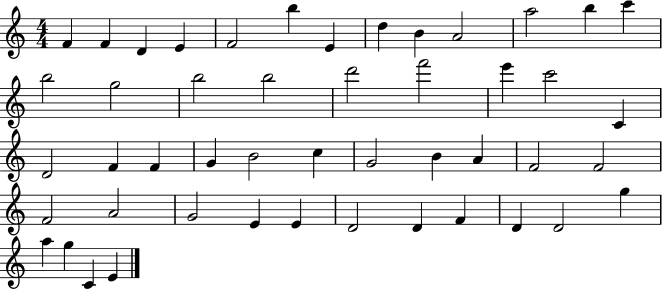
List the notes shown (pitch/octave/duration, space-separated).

F4/q F4/q D4/q E4/q F4/h B5/q E4/q D5/q B4/q A4/h A5/h B5/q C6/q B5/h G5/h B5/h B5/h D6/h F6/h E6/q C6/h C4/q D4/h F4/q F4/q G4/q B4/h C5/q G4/h B4/q A4/q F4/h F4/h F4/h A4/h G4/h E4/q E4/q D4/h D4/q F4/q D4/q D4/h G5/q A5/q G5/q C4/q E4/q